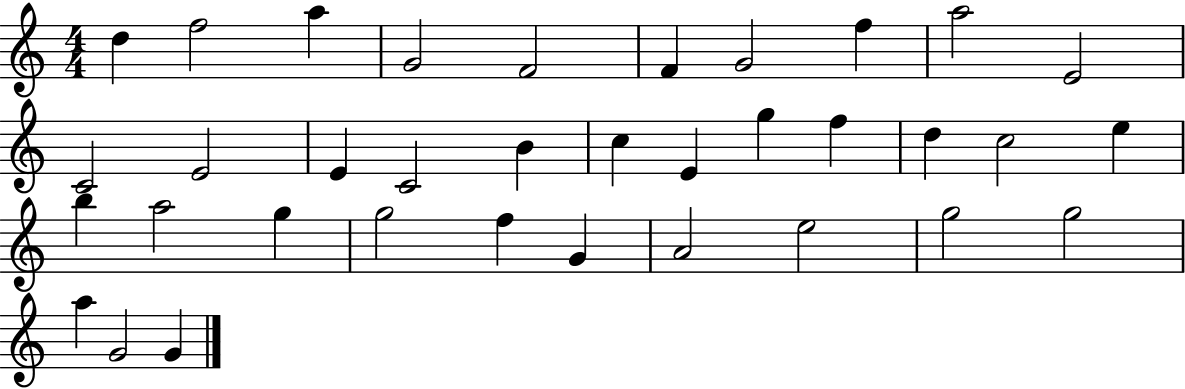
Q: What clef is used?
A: treble